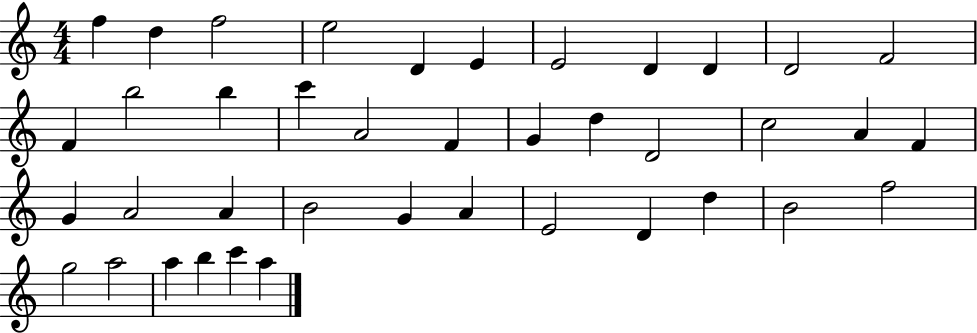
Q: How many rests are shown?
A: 0